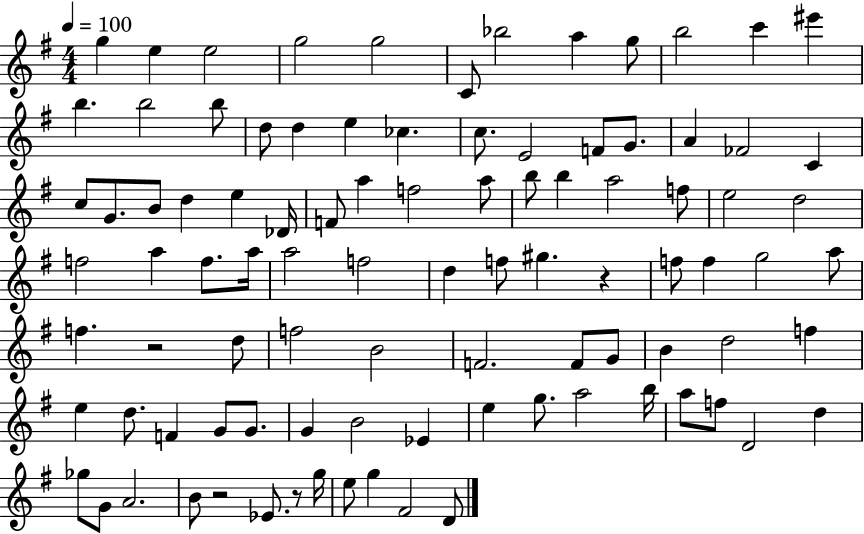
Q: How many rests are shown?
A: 4